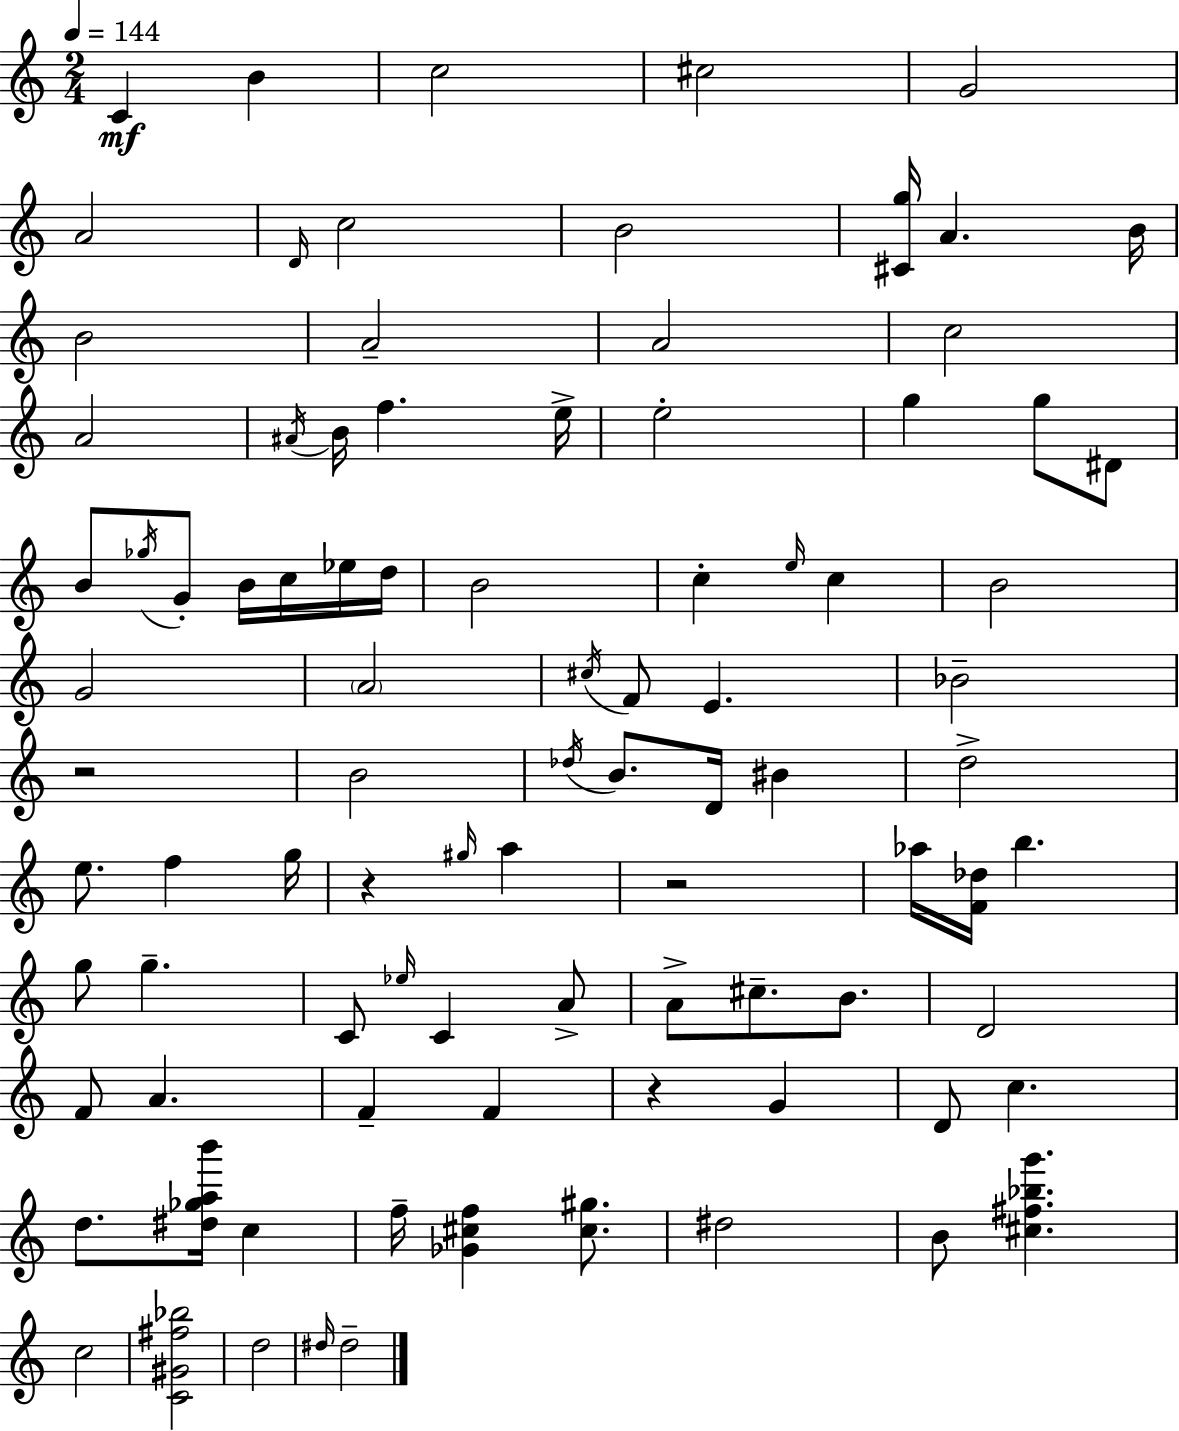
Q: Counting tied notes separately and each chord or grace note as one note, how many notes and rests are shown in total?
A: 92